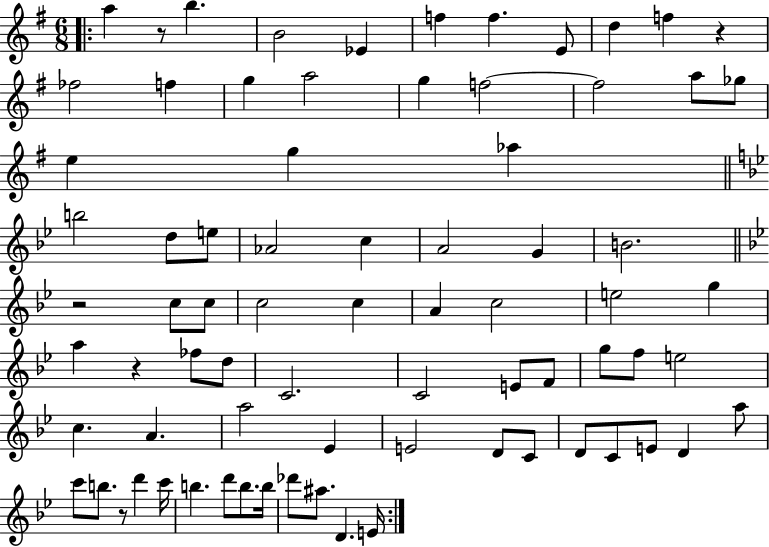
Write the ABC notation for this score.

X:1
T:
M:6/8
L:1/8
K:G
|: a2 z b3 | B4 _E2 | =f2 =f3 E | d2 =f2 z2 |
_f4 =f2 | g2 a4 | g2 =f4- | =f4 a _g |
e2 g2 _a2 ||
K:Bb
=b4 d =e | _A4 c2 | A4 G2 | =B6 ||
K:Gm
z4 c c | c4 c2 | A2 c4 | =e4 g2 |
a2 z2 _f d | C6 | C4 =E F | g f =e4 |
c3 A3 | a4 E2 | =E4 D C | D C =E D2 a |
c' =b3/2 z d'2 c'/2 | =b3 d' =b3/2 =b/2 | _d' ^a3/2 =D3 =E/2 :|